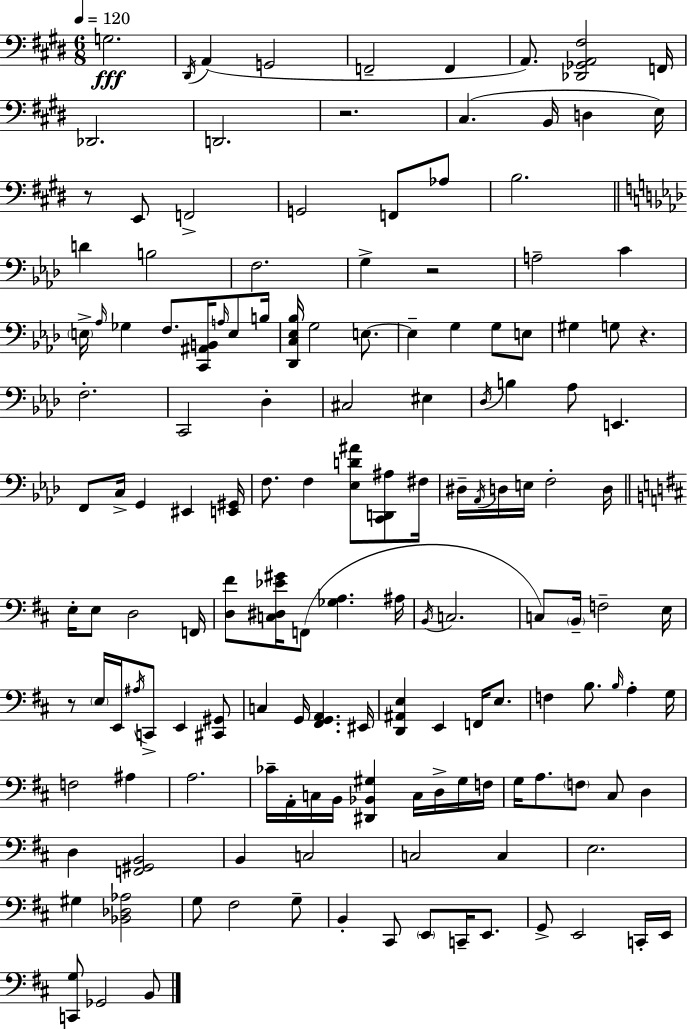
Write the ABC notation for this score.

X:1
T:
M:6/8
L:1/8
Q:1/4=120
K:E clef=bass
!fff!=G,6 | {/D,,/2} (A,,2 =G,,4 | !tenuto!=F,,4 =F,,2 | A,,3/2) [_D,,_G,,A,,F,]4 =F,,/2 |
_D,,6 | =D,,6 | z6 | (C,3 B,,/2 =D,2 E,/2) |
z E,, !accent!=F,,4 | =G,,4 =F,, _A, | B,6 ||
K:Ab clef=bass
=D2 =B,4 | F,6 | !accent!G,2 z4 | !tenuto!=A,4 C2 |
!accent!=E,/2 {A,/2} _G,2 F,3/2 [C,,^A,,=B,,]/2 {=A,/2} =E, =B,/2 | [D,,C,E,B,]/2 G,4 =E,3/2- | !tenuto!=E,2 G,2 G, =E, | ^G,2 =G, z3 |
.F,6 | C,,4 .D,2 | ^C,4 ^E,2 | {/D,/2} =B,2 A, =E,,3 |
F,, !accent!C,/2 G,,2 ^E,,2 [=E,,^G,,]/2 | F,3/2 F,2 [E,=D^A] [C,,=D,,^A,] ^F,/2 | !tenuto!^D,/2 {/A,,/2} =D,/2 =E,/2 .F,4 =D,/2 ||
K:D clef=bass
.E,/2 E, D,4 =F,,/2 | [D,F] [=C,^D,_E^G]/2 (=F,, [_G,A,]3 ^A,/2 | {/B,,/2} =C,6 | =C,) !tenuto!B,,/2 !tenuto!=F,4 E,/2 |
z E,/2 E,,/2 {/^A,/2} !accent!=C,, E,,2 [^C,,^G,,] | =C,2 G,,/2 [F,,G,,A,,]3 ^E,,/2 | [D,,^A,,E,]2 E,,2 =F,,/2 E,3/2 | =F,2 B,3/2 {B,/2} .A,2 G,/2 |
=F,4 ^A,2 | A,6 | !tenuto!_C/2 .A,,/2 =C,/2 B,,/2 [^D,,_B,,^G,]2 =C,/2 !accent!=D,/2 ^G,/2 =F,/2 | G,/2 A,3/2 =F, C, D,2 |
D,2 [=F,,^G,,B,,]4 | B,,2 =C,4 | =C,4 =C,2 | E,6 |
^G,2 [_B,,_D,_A,]4 | G, F,4 !tenuto!G, | .B,,2 C,, E,, !tenuto!=C,,/2 E,,3/2 | !accent!G,, E,,4 .=C,,/2 E,,/2 |
[=C,,G,] _G,,4 B,, |]